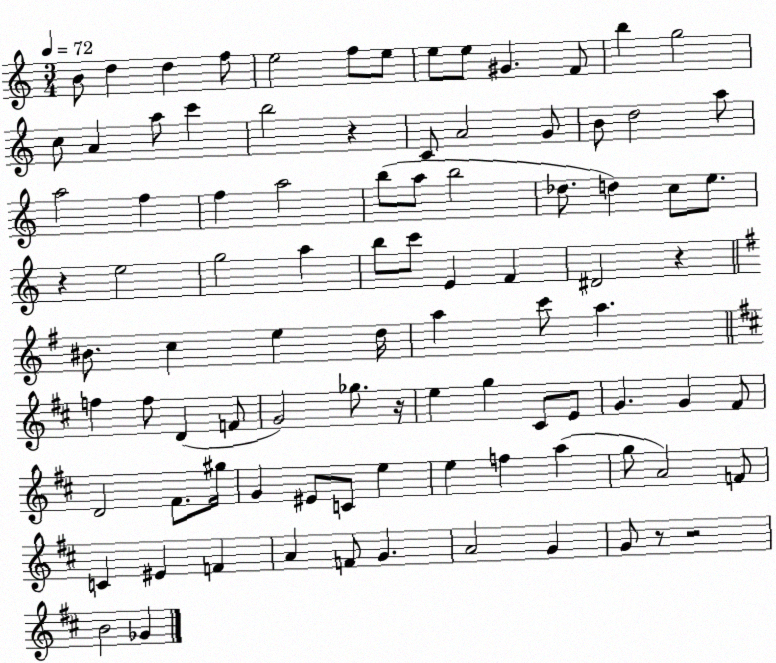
X:1
T:
M:3/4
L:1/8
Q:1/4=72
K:C
B d2 d2 f | e4 f e | e e ^G3 F | b2 g4 |
c A2 a c'2 | b4 z2 | C A4 G | B d4 a |
a4 f2 | f2 a4 | (b a b4 | _d3/2 =d2) c e3/2 |
z2 e4 | g4 a2 | b c' E2 F2 | ^D4 z2 ||
K:G
^B3/2 c2 e2 d/2 | a2 c' a3 ||
K:D
=f2 =f (D2 =F | G4) _g3/2 z/2 | e2 g2 C E | G3 G2 F |
D4 F3/2 ^g/2 | G2 ^E =C =e2 | e2 =f2 (a2 | g A4) =F |
=C2 ^E2 =F2 | A2 =F G3 | A4 G2 | G z z4 |
B4 _G2 |]